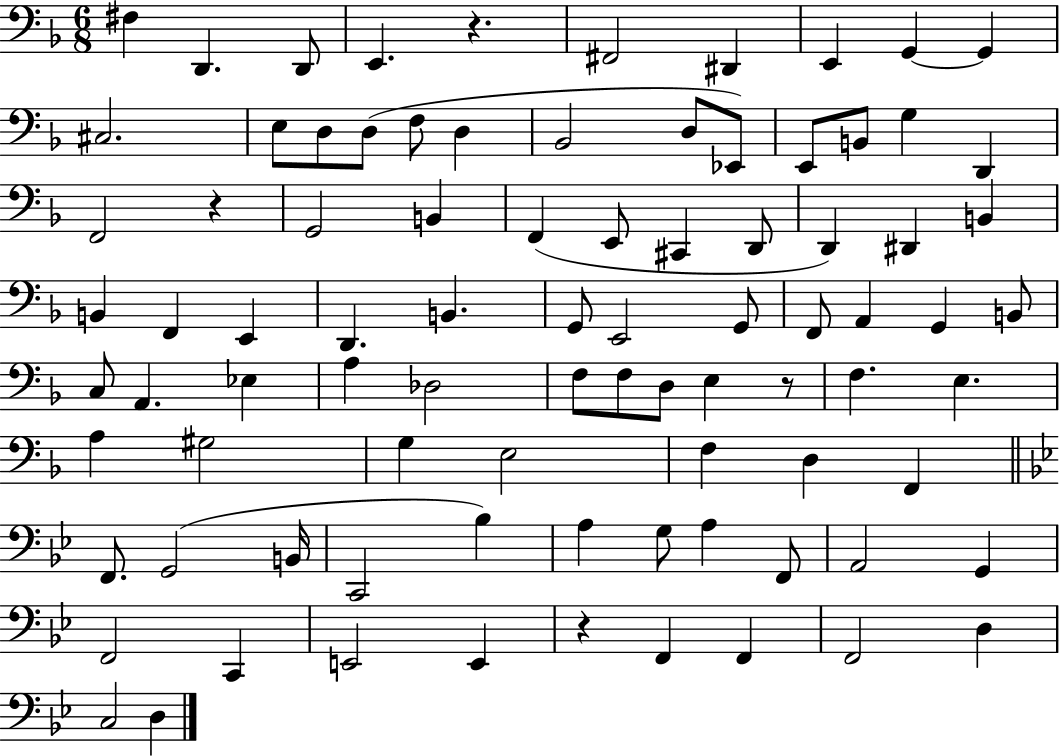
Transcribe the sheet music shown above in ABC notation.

X:1
T:
M:6/8
L:1/8
K:F clef=bass
^F,2 D,,3 D,, | E,,3 z3 | ^F,,4 ^D,,2 | E,,2 G,,2- G,,2 |
^C,6 | E, D, (D, F, D,2 | B,,4 D, _E,,) | E,, =B,, G,2 D,,2 |
F,,4 z2 | G,,4 =B,,2 | (F,,2 E,, ^C,,2 D,, | D,,2) ^D,,2 =B,,2 |
=B,,2 F,,2 E,,2 | D,,3 =B,,3 | G,, E,,4 G,, | F,, A,,2 G,,2 =B,, |
C, A,,3 _E,2 | A,2 _D,4 | F, F, D, E,2 z | F,3 E,3 |
A,2 ^G,4 | G,2 E,4 | F,2 D,2 F,,2 ||
K:Bb clef=bass
F,,3/2 (G,,4 =B,,/2 | C,,4 B,2) | A,2 G, A,2 F,, | A,,4 G,,2 |
F,,4 C,,2 | =E,,4 =E,,2 | z2 F,,2 F,,2 | F,,4 D,2 |
C,4 D,2 |]